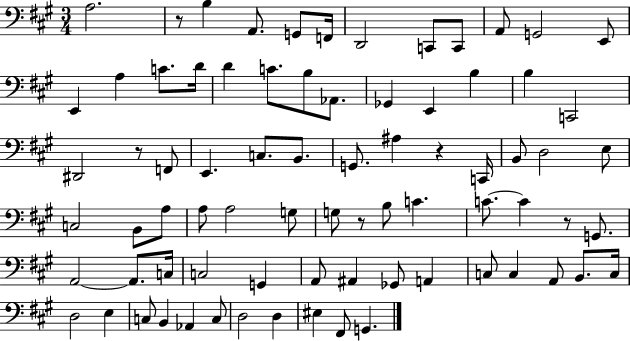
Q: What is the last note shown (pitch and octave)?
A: G2